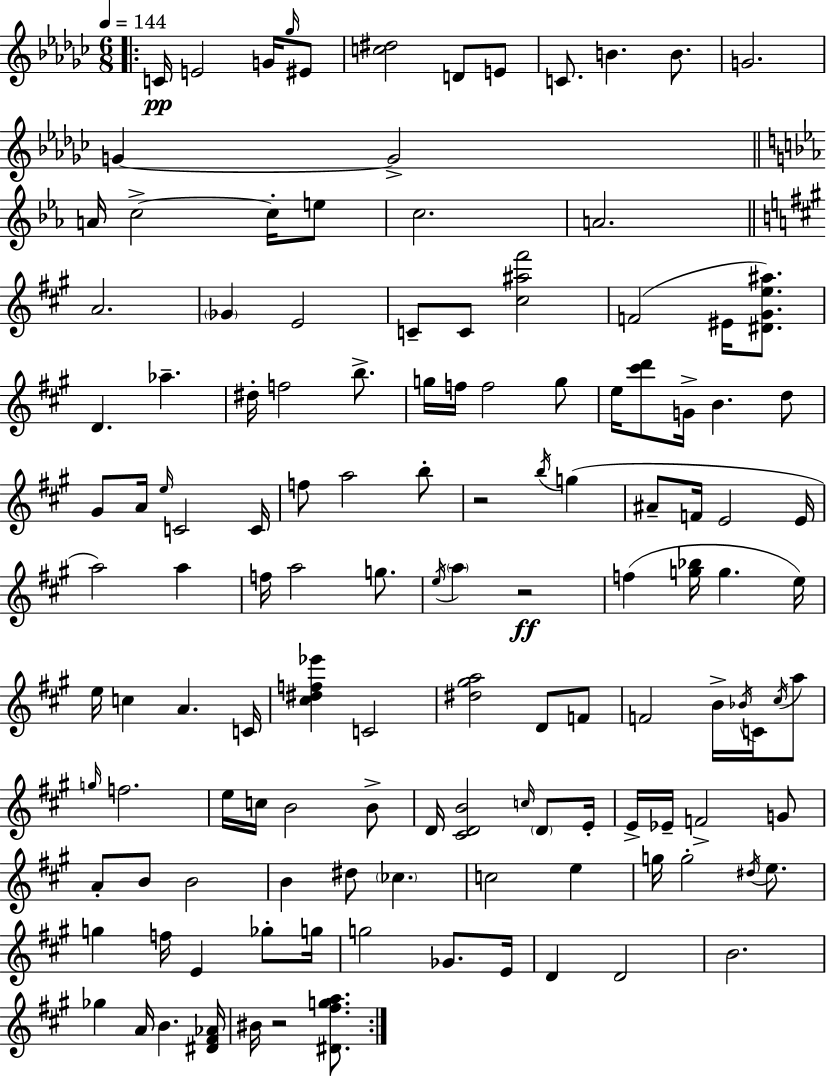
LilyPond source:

{
  \clef treble
  \numericTimeSignature
  \time 6/8
  \key ees \minor
  \tempo 4 = 144
  \repeat volta 2 { \bar ".|:" c'16\pp e'2 g'16 \grace { ges''16 } eis'8 | <c'' dis''>2 d'8 e'8 | c'8. b'4. b'8. | g'2. | \break g'4~ g'2-> | \bar "||" \break \key c \minor a'16 c''2->~ c''16-. e''8 | c''2. | a'2. | \bar "||" \break \key a \major a'2. | \parenthesize ges'4 e'2 | c'8-- c'8 <cis'' ais'' fis'''>2 | f'2( eis'16 <dis' gis' e'' ais''>8.) | \break d'4. aes''4.-- | dis''16-. f''2 b''8.-> | g''16 f''16 f''2 g''8 | e''16 <cis''' d'''>8 g'16-> b'4. d''8 | \break gis'8 a'16 \grace { e''16 } c'2 c'16 | f''8 a''2 b''8-. | r2 \acciaccatura { b''16 } g''4( | ais'8-- f'16 e'2 e'16 | \break a''2) a''4 | f''16 a''2 g''8. | \acciaccatura { e''16 } \parenthesize a''4 r2\ff | f''4( <g'' bes''>16 g''4. e''16) | \break e''16 c''4 a'4. c'16 | <cis'' dis'' f'' ees'''>4 c'2 | <dis'' gis'' a''>2 d'8 f'8 | f'2 b'16-> \acciaccatura { bes'16 } c'16 \acciaccatura { cis''16 } a''8 | \break \grace { g''16 } f''2. | e''16 c''16 b'2 b'8-> | d'16 <cis' d' b'>2 \grace { c''16 } \parenthesize d'8 e'16-. | e'16-> ees'16-- f'2-> g'8 | \break a'8-. b'8 b'2 | b'4 dis''8 \parenthesize ces''4. | c''2 e''4 | g''16 g''2-. \acciaccatura { dis''16 } e''8. | \break g''4 f''16 e'4 ges''8-. g''16 | g''2 ges'8. e'16 | d'4 d'2 | b'2. | \break ges''4 a'16 b'4. <dis' fis' aes'>16 | bis'16 r2 <dis' fis'' g'' a''>8. | }
}